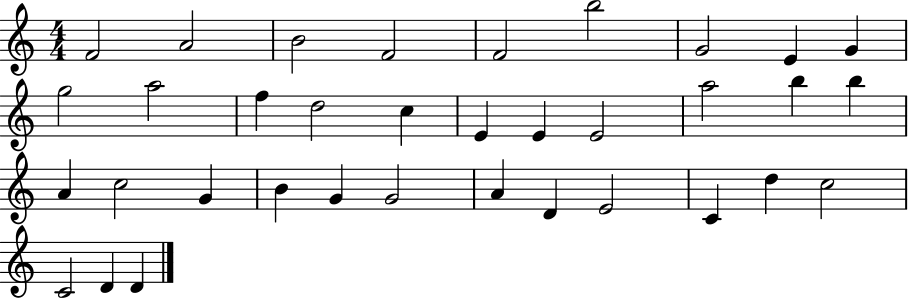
{
  \clef treble
  \numericTimeSignature
  \time 4/4
  \key c \major
  f'2 a'2 | b'2 f'2 | f'2 b''2 | g'2 e'4 g'4 | \break g''2 a''2 | f''4 d''2 c''4 | e'4 e'4 e'2 | a''2 b''4 b''4 | \break a'4 c''2 g'4 | b'4 g'4 g'2 | a'4 d'4 e'2 | c'4 d''4 c''2 | \break c'2 d'4 d'4 | \bar "|."
}